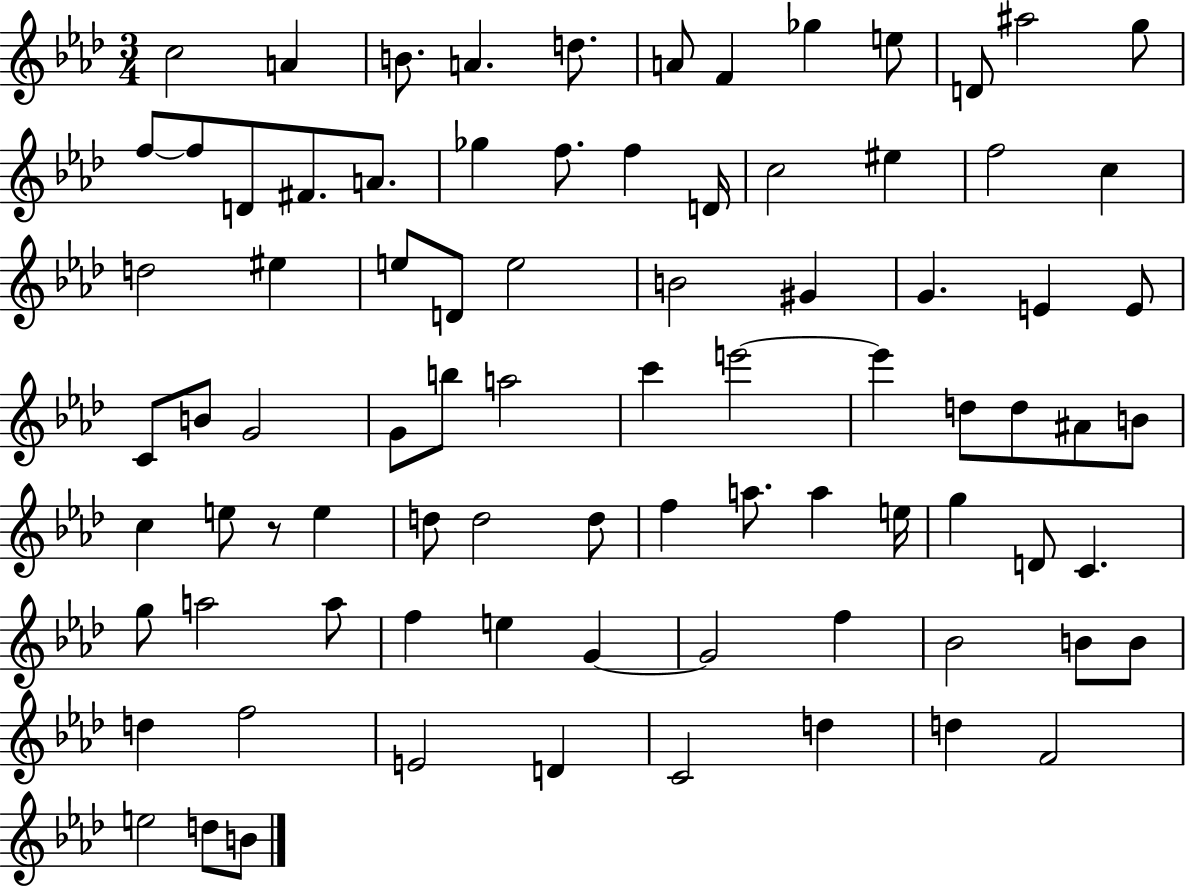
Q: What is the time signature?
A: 3/4